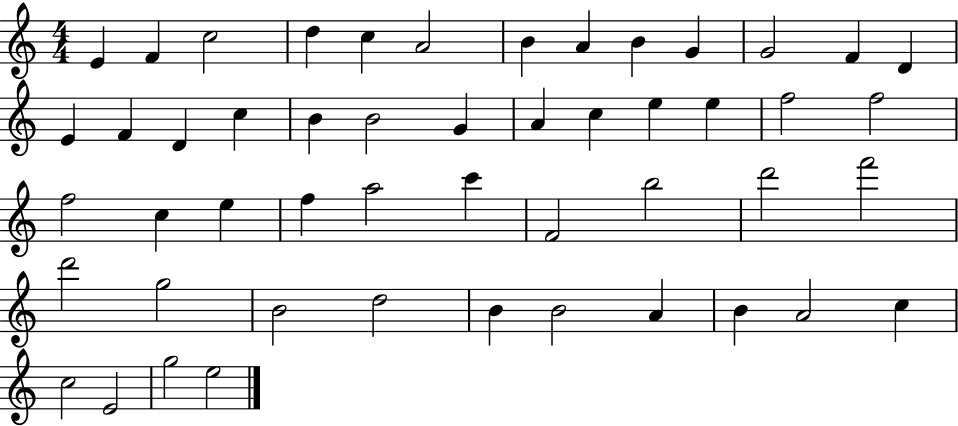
E4/q F4/q C5/h D5/q C5/q A4/h B4/q A4/q B4/q G4/q G4/h F4/q D4/q E4/q F4/q D4/q C5/q B4/q B4/h G4/q A4/q C5/q E5/q E5/q F5/h F5/h F5/h C5/q E5/q F5/q A5/h C6/q F4/h B5/h D6/h F6/h D6/h G5/h B4/h D5/h B4/q B4/h A4/q B4/q A4/h C5/q C5/h E4/h G5/h E5/h